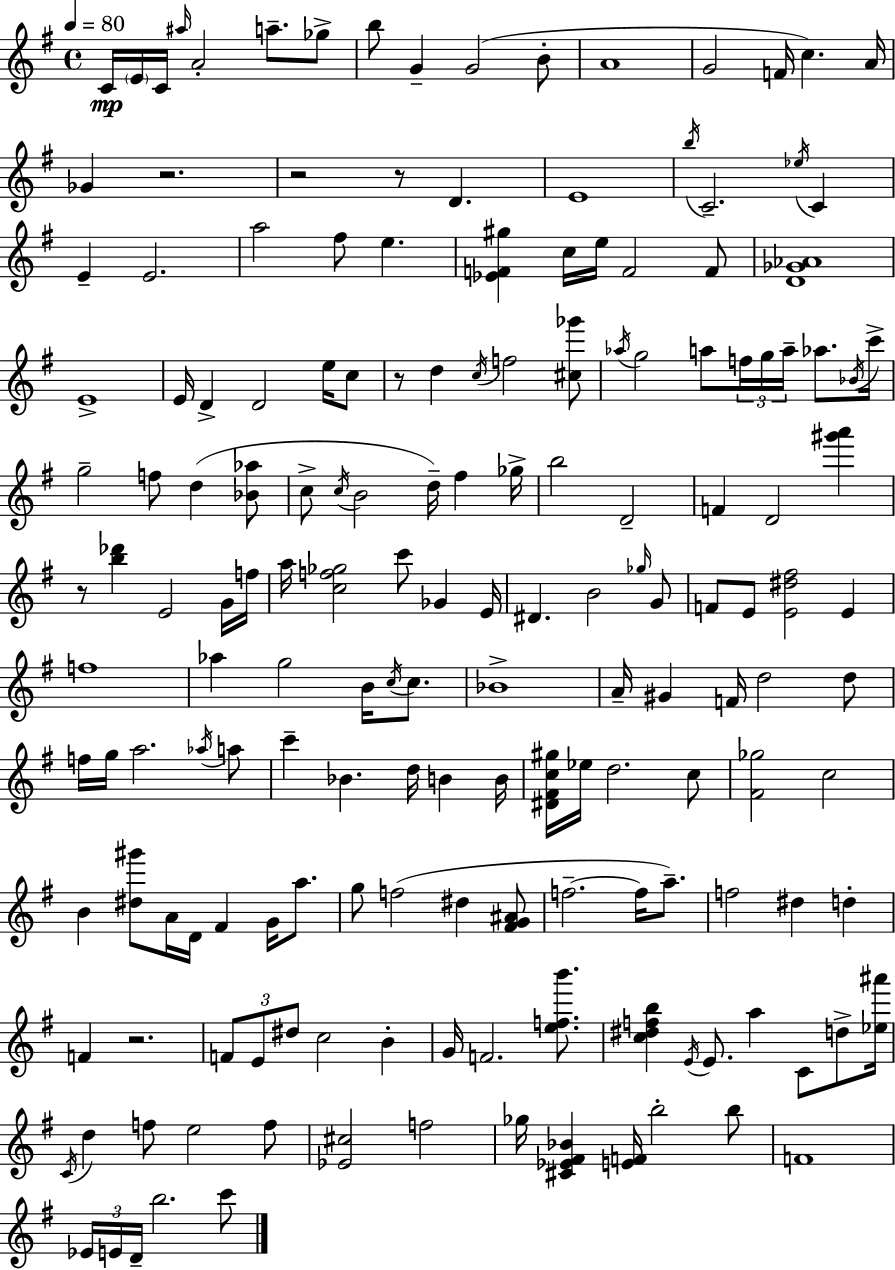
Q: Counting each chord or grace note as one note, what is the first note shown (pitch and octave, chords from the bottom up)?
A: C4